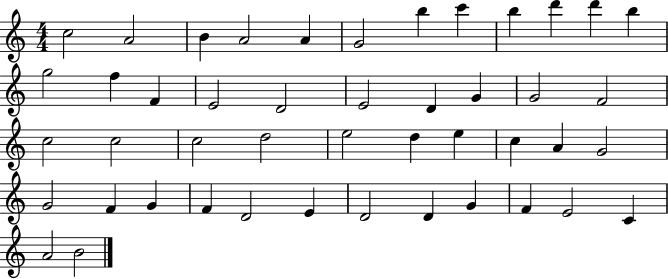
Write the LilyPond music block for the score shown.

{
  \clef treble
  \numericTimeSignature
  \time 4/4
  \key c \major
  c''2 a'2 | b'4 a'2 a'4 | g'2 b''4 c'''4 | b''4 d'''4 d'''4 b''4 | \break g''2 f''4 f'4 | e'2 d'2 | e'2 d'4 g'4 | g'2 f'2 | \break c''2 c''2 | c''2 d''2 | e''2 d''4 e''4 | c''4 a'4 g'2 | \break g'2 f'4 g'4 | f'4 d'2 e'4 | d'2 d'4 g'4 | f'4 e'2 c'4 | \break a'2 b'2 | \bar "|."
}